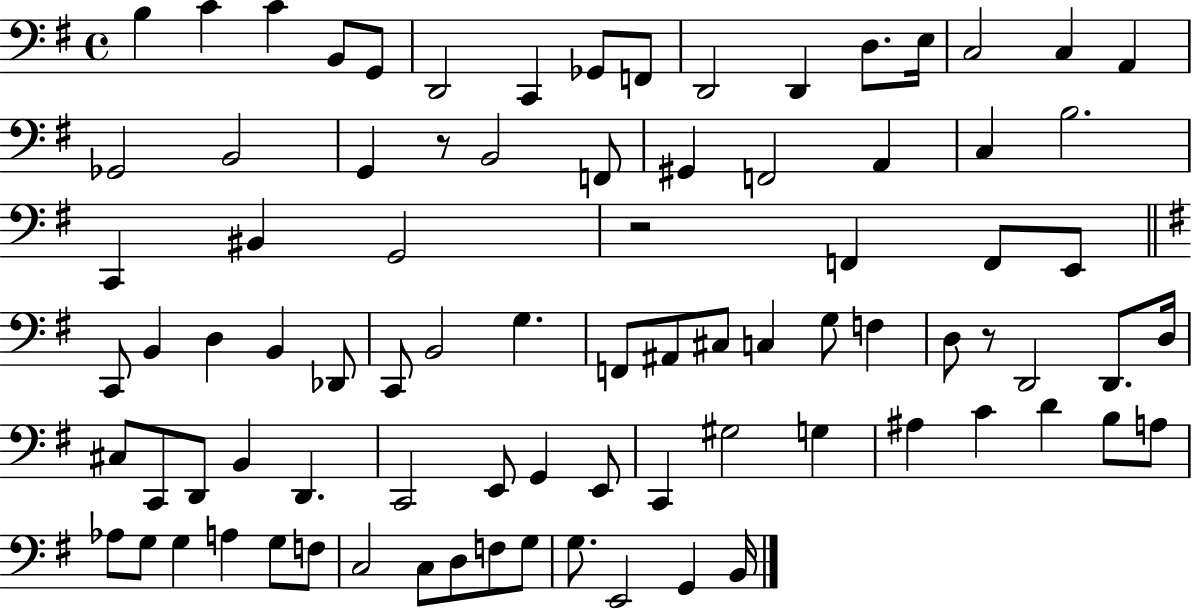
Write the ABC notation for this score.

X:1
T:
M:C
L:1/8
K:G clef=bass
B,2 C2 C2 B,, G,, | D,,4 C,,2 _G,, =F,, | D,,4 D,,2 D,3/2 E,/2 | C,4 C,2 A,,2 |
_G,,4 B,,4 | G,,2 z B,,4 =F,, | ^G,,2 =F,,4 A,,2 | C,2 B,6 |
C,,2 ^B,,2 G,,4 | z4 =F,,2 =F,, E,, ||
K:G clef=bass
C,, B,,2 D,2 B,,2 _D,, | C,, B,,4 G,3 | =F,, ^A,, ^C, =C,2 G, =F,2 | D, z D,,4 D,,3/2 D,/2 |
^C, =C,, D,, B,,2 D,,3 | C,,4 E,, G,,2 E,, | C,,2 ^G,4 =G,2 | ^A,2 C2 D2 B, =A, |
_A, G, G,2 =A,2 G, =F, | C,4 C, D, =F, G, | G,3/2 E,,4 G,,2 B,,/2 |]